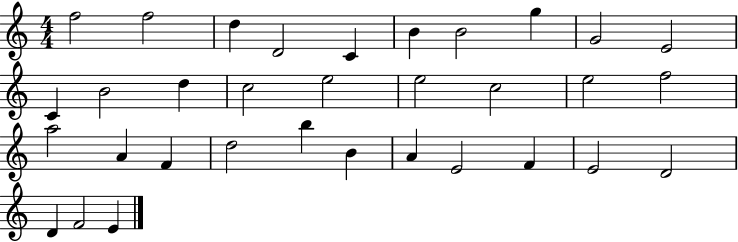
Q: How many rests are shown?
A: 0